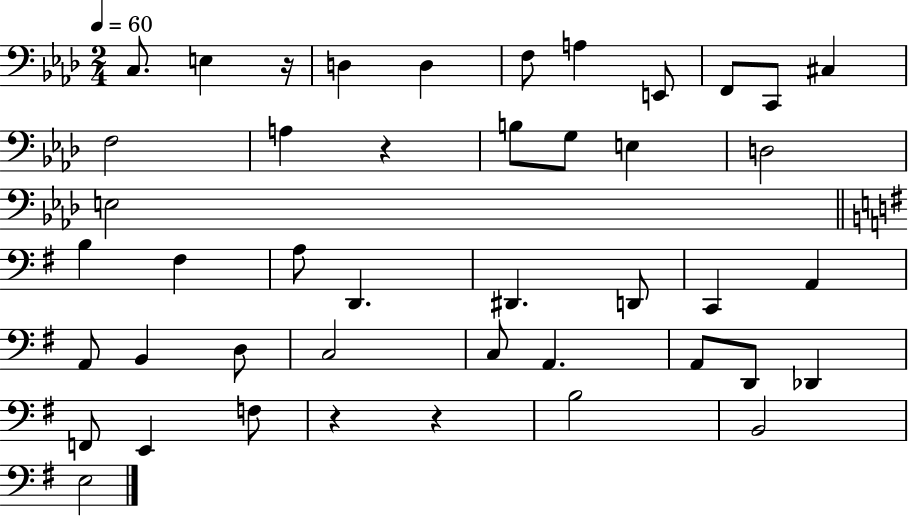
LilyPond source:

{
  \clef bass
  \numericTimeSignature
  \time 2/4
  \key aes \major
  \tempo 4 = 60
  c8. e4 r16 | d4 d4 | f8 a4 e,8 | f,8 c,8 cis4 | \break f2 | a4 r4 | b8 g8 e4 | d2 | \break e2 | \bar "||" \break \key g \major b4 fis4 | a8 d,4. | dis,4. d,8 | c,4 a,4 | \break a,8 b,4 d8 | c2 | c8 a,4. | a,8 d,8 des,4 | \break f,8 e,4 f8 | r4 r4 | b2 | b,2 | \break e2 | \bar "|."
}